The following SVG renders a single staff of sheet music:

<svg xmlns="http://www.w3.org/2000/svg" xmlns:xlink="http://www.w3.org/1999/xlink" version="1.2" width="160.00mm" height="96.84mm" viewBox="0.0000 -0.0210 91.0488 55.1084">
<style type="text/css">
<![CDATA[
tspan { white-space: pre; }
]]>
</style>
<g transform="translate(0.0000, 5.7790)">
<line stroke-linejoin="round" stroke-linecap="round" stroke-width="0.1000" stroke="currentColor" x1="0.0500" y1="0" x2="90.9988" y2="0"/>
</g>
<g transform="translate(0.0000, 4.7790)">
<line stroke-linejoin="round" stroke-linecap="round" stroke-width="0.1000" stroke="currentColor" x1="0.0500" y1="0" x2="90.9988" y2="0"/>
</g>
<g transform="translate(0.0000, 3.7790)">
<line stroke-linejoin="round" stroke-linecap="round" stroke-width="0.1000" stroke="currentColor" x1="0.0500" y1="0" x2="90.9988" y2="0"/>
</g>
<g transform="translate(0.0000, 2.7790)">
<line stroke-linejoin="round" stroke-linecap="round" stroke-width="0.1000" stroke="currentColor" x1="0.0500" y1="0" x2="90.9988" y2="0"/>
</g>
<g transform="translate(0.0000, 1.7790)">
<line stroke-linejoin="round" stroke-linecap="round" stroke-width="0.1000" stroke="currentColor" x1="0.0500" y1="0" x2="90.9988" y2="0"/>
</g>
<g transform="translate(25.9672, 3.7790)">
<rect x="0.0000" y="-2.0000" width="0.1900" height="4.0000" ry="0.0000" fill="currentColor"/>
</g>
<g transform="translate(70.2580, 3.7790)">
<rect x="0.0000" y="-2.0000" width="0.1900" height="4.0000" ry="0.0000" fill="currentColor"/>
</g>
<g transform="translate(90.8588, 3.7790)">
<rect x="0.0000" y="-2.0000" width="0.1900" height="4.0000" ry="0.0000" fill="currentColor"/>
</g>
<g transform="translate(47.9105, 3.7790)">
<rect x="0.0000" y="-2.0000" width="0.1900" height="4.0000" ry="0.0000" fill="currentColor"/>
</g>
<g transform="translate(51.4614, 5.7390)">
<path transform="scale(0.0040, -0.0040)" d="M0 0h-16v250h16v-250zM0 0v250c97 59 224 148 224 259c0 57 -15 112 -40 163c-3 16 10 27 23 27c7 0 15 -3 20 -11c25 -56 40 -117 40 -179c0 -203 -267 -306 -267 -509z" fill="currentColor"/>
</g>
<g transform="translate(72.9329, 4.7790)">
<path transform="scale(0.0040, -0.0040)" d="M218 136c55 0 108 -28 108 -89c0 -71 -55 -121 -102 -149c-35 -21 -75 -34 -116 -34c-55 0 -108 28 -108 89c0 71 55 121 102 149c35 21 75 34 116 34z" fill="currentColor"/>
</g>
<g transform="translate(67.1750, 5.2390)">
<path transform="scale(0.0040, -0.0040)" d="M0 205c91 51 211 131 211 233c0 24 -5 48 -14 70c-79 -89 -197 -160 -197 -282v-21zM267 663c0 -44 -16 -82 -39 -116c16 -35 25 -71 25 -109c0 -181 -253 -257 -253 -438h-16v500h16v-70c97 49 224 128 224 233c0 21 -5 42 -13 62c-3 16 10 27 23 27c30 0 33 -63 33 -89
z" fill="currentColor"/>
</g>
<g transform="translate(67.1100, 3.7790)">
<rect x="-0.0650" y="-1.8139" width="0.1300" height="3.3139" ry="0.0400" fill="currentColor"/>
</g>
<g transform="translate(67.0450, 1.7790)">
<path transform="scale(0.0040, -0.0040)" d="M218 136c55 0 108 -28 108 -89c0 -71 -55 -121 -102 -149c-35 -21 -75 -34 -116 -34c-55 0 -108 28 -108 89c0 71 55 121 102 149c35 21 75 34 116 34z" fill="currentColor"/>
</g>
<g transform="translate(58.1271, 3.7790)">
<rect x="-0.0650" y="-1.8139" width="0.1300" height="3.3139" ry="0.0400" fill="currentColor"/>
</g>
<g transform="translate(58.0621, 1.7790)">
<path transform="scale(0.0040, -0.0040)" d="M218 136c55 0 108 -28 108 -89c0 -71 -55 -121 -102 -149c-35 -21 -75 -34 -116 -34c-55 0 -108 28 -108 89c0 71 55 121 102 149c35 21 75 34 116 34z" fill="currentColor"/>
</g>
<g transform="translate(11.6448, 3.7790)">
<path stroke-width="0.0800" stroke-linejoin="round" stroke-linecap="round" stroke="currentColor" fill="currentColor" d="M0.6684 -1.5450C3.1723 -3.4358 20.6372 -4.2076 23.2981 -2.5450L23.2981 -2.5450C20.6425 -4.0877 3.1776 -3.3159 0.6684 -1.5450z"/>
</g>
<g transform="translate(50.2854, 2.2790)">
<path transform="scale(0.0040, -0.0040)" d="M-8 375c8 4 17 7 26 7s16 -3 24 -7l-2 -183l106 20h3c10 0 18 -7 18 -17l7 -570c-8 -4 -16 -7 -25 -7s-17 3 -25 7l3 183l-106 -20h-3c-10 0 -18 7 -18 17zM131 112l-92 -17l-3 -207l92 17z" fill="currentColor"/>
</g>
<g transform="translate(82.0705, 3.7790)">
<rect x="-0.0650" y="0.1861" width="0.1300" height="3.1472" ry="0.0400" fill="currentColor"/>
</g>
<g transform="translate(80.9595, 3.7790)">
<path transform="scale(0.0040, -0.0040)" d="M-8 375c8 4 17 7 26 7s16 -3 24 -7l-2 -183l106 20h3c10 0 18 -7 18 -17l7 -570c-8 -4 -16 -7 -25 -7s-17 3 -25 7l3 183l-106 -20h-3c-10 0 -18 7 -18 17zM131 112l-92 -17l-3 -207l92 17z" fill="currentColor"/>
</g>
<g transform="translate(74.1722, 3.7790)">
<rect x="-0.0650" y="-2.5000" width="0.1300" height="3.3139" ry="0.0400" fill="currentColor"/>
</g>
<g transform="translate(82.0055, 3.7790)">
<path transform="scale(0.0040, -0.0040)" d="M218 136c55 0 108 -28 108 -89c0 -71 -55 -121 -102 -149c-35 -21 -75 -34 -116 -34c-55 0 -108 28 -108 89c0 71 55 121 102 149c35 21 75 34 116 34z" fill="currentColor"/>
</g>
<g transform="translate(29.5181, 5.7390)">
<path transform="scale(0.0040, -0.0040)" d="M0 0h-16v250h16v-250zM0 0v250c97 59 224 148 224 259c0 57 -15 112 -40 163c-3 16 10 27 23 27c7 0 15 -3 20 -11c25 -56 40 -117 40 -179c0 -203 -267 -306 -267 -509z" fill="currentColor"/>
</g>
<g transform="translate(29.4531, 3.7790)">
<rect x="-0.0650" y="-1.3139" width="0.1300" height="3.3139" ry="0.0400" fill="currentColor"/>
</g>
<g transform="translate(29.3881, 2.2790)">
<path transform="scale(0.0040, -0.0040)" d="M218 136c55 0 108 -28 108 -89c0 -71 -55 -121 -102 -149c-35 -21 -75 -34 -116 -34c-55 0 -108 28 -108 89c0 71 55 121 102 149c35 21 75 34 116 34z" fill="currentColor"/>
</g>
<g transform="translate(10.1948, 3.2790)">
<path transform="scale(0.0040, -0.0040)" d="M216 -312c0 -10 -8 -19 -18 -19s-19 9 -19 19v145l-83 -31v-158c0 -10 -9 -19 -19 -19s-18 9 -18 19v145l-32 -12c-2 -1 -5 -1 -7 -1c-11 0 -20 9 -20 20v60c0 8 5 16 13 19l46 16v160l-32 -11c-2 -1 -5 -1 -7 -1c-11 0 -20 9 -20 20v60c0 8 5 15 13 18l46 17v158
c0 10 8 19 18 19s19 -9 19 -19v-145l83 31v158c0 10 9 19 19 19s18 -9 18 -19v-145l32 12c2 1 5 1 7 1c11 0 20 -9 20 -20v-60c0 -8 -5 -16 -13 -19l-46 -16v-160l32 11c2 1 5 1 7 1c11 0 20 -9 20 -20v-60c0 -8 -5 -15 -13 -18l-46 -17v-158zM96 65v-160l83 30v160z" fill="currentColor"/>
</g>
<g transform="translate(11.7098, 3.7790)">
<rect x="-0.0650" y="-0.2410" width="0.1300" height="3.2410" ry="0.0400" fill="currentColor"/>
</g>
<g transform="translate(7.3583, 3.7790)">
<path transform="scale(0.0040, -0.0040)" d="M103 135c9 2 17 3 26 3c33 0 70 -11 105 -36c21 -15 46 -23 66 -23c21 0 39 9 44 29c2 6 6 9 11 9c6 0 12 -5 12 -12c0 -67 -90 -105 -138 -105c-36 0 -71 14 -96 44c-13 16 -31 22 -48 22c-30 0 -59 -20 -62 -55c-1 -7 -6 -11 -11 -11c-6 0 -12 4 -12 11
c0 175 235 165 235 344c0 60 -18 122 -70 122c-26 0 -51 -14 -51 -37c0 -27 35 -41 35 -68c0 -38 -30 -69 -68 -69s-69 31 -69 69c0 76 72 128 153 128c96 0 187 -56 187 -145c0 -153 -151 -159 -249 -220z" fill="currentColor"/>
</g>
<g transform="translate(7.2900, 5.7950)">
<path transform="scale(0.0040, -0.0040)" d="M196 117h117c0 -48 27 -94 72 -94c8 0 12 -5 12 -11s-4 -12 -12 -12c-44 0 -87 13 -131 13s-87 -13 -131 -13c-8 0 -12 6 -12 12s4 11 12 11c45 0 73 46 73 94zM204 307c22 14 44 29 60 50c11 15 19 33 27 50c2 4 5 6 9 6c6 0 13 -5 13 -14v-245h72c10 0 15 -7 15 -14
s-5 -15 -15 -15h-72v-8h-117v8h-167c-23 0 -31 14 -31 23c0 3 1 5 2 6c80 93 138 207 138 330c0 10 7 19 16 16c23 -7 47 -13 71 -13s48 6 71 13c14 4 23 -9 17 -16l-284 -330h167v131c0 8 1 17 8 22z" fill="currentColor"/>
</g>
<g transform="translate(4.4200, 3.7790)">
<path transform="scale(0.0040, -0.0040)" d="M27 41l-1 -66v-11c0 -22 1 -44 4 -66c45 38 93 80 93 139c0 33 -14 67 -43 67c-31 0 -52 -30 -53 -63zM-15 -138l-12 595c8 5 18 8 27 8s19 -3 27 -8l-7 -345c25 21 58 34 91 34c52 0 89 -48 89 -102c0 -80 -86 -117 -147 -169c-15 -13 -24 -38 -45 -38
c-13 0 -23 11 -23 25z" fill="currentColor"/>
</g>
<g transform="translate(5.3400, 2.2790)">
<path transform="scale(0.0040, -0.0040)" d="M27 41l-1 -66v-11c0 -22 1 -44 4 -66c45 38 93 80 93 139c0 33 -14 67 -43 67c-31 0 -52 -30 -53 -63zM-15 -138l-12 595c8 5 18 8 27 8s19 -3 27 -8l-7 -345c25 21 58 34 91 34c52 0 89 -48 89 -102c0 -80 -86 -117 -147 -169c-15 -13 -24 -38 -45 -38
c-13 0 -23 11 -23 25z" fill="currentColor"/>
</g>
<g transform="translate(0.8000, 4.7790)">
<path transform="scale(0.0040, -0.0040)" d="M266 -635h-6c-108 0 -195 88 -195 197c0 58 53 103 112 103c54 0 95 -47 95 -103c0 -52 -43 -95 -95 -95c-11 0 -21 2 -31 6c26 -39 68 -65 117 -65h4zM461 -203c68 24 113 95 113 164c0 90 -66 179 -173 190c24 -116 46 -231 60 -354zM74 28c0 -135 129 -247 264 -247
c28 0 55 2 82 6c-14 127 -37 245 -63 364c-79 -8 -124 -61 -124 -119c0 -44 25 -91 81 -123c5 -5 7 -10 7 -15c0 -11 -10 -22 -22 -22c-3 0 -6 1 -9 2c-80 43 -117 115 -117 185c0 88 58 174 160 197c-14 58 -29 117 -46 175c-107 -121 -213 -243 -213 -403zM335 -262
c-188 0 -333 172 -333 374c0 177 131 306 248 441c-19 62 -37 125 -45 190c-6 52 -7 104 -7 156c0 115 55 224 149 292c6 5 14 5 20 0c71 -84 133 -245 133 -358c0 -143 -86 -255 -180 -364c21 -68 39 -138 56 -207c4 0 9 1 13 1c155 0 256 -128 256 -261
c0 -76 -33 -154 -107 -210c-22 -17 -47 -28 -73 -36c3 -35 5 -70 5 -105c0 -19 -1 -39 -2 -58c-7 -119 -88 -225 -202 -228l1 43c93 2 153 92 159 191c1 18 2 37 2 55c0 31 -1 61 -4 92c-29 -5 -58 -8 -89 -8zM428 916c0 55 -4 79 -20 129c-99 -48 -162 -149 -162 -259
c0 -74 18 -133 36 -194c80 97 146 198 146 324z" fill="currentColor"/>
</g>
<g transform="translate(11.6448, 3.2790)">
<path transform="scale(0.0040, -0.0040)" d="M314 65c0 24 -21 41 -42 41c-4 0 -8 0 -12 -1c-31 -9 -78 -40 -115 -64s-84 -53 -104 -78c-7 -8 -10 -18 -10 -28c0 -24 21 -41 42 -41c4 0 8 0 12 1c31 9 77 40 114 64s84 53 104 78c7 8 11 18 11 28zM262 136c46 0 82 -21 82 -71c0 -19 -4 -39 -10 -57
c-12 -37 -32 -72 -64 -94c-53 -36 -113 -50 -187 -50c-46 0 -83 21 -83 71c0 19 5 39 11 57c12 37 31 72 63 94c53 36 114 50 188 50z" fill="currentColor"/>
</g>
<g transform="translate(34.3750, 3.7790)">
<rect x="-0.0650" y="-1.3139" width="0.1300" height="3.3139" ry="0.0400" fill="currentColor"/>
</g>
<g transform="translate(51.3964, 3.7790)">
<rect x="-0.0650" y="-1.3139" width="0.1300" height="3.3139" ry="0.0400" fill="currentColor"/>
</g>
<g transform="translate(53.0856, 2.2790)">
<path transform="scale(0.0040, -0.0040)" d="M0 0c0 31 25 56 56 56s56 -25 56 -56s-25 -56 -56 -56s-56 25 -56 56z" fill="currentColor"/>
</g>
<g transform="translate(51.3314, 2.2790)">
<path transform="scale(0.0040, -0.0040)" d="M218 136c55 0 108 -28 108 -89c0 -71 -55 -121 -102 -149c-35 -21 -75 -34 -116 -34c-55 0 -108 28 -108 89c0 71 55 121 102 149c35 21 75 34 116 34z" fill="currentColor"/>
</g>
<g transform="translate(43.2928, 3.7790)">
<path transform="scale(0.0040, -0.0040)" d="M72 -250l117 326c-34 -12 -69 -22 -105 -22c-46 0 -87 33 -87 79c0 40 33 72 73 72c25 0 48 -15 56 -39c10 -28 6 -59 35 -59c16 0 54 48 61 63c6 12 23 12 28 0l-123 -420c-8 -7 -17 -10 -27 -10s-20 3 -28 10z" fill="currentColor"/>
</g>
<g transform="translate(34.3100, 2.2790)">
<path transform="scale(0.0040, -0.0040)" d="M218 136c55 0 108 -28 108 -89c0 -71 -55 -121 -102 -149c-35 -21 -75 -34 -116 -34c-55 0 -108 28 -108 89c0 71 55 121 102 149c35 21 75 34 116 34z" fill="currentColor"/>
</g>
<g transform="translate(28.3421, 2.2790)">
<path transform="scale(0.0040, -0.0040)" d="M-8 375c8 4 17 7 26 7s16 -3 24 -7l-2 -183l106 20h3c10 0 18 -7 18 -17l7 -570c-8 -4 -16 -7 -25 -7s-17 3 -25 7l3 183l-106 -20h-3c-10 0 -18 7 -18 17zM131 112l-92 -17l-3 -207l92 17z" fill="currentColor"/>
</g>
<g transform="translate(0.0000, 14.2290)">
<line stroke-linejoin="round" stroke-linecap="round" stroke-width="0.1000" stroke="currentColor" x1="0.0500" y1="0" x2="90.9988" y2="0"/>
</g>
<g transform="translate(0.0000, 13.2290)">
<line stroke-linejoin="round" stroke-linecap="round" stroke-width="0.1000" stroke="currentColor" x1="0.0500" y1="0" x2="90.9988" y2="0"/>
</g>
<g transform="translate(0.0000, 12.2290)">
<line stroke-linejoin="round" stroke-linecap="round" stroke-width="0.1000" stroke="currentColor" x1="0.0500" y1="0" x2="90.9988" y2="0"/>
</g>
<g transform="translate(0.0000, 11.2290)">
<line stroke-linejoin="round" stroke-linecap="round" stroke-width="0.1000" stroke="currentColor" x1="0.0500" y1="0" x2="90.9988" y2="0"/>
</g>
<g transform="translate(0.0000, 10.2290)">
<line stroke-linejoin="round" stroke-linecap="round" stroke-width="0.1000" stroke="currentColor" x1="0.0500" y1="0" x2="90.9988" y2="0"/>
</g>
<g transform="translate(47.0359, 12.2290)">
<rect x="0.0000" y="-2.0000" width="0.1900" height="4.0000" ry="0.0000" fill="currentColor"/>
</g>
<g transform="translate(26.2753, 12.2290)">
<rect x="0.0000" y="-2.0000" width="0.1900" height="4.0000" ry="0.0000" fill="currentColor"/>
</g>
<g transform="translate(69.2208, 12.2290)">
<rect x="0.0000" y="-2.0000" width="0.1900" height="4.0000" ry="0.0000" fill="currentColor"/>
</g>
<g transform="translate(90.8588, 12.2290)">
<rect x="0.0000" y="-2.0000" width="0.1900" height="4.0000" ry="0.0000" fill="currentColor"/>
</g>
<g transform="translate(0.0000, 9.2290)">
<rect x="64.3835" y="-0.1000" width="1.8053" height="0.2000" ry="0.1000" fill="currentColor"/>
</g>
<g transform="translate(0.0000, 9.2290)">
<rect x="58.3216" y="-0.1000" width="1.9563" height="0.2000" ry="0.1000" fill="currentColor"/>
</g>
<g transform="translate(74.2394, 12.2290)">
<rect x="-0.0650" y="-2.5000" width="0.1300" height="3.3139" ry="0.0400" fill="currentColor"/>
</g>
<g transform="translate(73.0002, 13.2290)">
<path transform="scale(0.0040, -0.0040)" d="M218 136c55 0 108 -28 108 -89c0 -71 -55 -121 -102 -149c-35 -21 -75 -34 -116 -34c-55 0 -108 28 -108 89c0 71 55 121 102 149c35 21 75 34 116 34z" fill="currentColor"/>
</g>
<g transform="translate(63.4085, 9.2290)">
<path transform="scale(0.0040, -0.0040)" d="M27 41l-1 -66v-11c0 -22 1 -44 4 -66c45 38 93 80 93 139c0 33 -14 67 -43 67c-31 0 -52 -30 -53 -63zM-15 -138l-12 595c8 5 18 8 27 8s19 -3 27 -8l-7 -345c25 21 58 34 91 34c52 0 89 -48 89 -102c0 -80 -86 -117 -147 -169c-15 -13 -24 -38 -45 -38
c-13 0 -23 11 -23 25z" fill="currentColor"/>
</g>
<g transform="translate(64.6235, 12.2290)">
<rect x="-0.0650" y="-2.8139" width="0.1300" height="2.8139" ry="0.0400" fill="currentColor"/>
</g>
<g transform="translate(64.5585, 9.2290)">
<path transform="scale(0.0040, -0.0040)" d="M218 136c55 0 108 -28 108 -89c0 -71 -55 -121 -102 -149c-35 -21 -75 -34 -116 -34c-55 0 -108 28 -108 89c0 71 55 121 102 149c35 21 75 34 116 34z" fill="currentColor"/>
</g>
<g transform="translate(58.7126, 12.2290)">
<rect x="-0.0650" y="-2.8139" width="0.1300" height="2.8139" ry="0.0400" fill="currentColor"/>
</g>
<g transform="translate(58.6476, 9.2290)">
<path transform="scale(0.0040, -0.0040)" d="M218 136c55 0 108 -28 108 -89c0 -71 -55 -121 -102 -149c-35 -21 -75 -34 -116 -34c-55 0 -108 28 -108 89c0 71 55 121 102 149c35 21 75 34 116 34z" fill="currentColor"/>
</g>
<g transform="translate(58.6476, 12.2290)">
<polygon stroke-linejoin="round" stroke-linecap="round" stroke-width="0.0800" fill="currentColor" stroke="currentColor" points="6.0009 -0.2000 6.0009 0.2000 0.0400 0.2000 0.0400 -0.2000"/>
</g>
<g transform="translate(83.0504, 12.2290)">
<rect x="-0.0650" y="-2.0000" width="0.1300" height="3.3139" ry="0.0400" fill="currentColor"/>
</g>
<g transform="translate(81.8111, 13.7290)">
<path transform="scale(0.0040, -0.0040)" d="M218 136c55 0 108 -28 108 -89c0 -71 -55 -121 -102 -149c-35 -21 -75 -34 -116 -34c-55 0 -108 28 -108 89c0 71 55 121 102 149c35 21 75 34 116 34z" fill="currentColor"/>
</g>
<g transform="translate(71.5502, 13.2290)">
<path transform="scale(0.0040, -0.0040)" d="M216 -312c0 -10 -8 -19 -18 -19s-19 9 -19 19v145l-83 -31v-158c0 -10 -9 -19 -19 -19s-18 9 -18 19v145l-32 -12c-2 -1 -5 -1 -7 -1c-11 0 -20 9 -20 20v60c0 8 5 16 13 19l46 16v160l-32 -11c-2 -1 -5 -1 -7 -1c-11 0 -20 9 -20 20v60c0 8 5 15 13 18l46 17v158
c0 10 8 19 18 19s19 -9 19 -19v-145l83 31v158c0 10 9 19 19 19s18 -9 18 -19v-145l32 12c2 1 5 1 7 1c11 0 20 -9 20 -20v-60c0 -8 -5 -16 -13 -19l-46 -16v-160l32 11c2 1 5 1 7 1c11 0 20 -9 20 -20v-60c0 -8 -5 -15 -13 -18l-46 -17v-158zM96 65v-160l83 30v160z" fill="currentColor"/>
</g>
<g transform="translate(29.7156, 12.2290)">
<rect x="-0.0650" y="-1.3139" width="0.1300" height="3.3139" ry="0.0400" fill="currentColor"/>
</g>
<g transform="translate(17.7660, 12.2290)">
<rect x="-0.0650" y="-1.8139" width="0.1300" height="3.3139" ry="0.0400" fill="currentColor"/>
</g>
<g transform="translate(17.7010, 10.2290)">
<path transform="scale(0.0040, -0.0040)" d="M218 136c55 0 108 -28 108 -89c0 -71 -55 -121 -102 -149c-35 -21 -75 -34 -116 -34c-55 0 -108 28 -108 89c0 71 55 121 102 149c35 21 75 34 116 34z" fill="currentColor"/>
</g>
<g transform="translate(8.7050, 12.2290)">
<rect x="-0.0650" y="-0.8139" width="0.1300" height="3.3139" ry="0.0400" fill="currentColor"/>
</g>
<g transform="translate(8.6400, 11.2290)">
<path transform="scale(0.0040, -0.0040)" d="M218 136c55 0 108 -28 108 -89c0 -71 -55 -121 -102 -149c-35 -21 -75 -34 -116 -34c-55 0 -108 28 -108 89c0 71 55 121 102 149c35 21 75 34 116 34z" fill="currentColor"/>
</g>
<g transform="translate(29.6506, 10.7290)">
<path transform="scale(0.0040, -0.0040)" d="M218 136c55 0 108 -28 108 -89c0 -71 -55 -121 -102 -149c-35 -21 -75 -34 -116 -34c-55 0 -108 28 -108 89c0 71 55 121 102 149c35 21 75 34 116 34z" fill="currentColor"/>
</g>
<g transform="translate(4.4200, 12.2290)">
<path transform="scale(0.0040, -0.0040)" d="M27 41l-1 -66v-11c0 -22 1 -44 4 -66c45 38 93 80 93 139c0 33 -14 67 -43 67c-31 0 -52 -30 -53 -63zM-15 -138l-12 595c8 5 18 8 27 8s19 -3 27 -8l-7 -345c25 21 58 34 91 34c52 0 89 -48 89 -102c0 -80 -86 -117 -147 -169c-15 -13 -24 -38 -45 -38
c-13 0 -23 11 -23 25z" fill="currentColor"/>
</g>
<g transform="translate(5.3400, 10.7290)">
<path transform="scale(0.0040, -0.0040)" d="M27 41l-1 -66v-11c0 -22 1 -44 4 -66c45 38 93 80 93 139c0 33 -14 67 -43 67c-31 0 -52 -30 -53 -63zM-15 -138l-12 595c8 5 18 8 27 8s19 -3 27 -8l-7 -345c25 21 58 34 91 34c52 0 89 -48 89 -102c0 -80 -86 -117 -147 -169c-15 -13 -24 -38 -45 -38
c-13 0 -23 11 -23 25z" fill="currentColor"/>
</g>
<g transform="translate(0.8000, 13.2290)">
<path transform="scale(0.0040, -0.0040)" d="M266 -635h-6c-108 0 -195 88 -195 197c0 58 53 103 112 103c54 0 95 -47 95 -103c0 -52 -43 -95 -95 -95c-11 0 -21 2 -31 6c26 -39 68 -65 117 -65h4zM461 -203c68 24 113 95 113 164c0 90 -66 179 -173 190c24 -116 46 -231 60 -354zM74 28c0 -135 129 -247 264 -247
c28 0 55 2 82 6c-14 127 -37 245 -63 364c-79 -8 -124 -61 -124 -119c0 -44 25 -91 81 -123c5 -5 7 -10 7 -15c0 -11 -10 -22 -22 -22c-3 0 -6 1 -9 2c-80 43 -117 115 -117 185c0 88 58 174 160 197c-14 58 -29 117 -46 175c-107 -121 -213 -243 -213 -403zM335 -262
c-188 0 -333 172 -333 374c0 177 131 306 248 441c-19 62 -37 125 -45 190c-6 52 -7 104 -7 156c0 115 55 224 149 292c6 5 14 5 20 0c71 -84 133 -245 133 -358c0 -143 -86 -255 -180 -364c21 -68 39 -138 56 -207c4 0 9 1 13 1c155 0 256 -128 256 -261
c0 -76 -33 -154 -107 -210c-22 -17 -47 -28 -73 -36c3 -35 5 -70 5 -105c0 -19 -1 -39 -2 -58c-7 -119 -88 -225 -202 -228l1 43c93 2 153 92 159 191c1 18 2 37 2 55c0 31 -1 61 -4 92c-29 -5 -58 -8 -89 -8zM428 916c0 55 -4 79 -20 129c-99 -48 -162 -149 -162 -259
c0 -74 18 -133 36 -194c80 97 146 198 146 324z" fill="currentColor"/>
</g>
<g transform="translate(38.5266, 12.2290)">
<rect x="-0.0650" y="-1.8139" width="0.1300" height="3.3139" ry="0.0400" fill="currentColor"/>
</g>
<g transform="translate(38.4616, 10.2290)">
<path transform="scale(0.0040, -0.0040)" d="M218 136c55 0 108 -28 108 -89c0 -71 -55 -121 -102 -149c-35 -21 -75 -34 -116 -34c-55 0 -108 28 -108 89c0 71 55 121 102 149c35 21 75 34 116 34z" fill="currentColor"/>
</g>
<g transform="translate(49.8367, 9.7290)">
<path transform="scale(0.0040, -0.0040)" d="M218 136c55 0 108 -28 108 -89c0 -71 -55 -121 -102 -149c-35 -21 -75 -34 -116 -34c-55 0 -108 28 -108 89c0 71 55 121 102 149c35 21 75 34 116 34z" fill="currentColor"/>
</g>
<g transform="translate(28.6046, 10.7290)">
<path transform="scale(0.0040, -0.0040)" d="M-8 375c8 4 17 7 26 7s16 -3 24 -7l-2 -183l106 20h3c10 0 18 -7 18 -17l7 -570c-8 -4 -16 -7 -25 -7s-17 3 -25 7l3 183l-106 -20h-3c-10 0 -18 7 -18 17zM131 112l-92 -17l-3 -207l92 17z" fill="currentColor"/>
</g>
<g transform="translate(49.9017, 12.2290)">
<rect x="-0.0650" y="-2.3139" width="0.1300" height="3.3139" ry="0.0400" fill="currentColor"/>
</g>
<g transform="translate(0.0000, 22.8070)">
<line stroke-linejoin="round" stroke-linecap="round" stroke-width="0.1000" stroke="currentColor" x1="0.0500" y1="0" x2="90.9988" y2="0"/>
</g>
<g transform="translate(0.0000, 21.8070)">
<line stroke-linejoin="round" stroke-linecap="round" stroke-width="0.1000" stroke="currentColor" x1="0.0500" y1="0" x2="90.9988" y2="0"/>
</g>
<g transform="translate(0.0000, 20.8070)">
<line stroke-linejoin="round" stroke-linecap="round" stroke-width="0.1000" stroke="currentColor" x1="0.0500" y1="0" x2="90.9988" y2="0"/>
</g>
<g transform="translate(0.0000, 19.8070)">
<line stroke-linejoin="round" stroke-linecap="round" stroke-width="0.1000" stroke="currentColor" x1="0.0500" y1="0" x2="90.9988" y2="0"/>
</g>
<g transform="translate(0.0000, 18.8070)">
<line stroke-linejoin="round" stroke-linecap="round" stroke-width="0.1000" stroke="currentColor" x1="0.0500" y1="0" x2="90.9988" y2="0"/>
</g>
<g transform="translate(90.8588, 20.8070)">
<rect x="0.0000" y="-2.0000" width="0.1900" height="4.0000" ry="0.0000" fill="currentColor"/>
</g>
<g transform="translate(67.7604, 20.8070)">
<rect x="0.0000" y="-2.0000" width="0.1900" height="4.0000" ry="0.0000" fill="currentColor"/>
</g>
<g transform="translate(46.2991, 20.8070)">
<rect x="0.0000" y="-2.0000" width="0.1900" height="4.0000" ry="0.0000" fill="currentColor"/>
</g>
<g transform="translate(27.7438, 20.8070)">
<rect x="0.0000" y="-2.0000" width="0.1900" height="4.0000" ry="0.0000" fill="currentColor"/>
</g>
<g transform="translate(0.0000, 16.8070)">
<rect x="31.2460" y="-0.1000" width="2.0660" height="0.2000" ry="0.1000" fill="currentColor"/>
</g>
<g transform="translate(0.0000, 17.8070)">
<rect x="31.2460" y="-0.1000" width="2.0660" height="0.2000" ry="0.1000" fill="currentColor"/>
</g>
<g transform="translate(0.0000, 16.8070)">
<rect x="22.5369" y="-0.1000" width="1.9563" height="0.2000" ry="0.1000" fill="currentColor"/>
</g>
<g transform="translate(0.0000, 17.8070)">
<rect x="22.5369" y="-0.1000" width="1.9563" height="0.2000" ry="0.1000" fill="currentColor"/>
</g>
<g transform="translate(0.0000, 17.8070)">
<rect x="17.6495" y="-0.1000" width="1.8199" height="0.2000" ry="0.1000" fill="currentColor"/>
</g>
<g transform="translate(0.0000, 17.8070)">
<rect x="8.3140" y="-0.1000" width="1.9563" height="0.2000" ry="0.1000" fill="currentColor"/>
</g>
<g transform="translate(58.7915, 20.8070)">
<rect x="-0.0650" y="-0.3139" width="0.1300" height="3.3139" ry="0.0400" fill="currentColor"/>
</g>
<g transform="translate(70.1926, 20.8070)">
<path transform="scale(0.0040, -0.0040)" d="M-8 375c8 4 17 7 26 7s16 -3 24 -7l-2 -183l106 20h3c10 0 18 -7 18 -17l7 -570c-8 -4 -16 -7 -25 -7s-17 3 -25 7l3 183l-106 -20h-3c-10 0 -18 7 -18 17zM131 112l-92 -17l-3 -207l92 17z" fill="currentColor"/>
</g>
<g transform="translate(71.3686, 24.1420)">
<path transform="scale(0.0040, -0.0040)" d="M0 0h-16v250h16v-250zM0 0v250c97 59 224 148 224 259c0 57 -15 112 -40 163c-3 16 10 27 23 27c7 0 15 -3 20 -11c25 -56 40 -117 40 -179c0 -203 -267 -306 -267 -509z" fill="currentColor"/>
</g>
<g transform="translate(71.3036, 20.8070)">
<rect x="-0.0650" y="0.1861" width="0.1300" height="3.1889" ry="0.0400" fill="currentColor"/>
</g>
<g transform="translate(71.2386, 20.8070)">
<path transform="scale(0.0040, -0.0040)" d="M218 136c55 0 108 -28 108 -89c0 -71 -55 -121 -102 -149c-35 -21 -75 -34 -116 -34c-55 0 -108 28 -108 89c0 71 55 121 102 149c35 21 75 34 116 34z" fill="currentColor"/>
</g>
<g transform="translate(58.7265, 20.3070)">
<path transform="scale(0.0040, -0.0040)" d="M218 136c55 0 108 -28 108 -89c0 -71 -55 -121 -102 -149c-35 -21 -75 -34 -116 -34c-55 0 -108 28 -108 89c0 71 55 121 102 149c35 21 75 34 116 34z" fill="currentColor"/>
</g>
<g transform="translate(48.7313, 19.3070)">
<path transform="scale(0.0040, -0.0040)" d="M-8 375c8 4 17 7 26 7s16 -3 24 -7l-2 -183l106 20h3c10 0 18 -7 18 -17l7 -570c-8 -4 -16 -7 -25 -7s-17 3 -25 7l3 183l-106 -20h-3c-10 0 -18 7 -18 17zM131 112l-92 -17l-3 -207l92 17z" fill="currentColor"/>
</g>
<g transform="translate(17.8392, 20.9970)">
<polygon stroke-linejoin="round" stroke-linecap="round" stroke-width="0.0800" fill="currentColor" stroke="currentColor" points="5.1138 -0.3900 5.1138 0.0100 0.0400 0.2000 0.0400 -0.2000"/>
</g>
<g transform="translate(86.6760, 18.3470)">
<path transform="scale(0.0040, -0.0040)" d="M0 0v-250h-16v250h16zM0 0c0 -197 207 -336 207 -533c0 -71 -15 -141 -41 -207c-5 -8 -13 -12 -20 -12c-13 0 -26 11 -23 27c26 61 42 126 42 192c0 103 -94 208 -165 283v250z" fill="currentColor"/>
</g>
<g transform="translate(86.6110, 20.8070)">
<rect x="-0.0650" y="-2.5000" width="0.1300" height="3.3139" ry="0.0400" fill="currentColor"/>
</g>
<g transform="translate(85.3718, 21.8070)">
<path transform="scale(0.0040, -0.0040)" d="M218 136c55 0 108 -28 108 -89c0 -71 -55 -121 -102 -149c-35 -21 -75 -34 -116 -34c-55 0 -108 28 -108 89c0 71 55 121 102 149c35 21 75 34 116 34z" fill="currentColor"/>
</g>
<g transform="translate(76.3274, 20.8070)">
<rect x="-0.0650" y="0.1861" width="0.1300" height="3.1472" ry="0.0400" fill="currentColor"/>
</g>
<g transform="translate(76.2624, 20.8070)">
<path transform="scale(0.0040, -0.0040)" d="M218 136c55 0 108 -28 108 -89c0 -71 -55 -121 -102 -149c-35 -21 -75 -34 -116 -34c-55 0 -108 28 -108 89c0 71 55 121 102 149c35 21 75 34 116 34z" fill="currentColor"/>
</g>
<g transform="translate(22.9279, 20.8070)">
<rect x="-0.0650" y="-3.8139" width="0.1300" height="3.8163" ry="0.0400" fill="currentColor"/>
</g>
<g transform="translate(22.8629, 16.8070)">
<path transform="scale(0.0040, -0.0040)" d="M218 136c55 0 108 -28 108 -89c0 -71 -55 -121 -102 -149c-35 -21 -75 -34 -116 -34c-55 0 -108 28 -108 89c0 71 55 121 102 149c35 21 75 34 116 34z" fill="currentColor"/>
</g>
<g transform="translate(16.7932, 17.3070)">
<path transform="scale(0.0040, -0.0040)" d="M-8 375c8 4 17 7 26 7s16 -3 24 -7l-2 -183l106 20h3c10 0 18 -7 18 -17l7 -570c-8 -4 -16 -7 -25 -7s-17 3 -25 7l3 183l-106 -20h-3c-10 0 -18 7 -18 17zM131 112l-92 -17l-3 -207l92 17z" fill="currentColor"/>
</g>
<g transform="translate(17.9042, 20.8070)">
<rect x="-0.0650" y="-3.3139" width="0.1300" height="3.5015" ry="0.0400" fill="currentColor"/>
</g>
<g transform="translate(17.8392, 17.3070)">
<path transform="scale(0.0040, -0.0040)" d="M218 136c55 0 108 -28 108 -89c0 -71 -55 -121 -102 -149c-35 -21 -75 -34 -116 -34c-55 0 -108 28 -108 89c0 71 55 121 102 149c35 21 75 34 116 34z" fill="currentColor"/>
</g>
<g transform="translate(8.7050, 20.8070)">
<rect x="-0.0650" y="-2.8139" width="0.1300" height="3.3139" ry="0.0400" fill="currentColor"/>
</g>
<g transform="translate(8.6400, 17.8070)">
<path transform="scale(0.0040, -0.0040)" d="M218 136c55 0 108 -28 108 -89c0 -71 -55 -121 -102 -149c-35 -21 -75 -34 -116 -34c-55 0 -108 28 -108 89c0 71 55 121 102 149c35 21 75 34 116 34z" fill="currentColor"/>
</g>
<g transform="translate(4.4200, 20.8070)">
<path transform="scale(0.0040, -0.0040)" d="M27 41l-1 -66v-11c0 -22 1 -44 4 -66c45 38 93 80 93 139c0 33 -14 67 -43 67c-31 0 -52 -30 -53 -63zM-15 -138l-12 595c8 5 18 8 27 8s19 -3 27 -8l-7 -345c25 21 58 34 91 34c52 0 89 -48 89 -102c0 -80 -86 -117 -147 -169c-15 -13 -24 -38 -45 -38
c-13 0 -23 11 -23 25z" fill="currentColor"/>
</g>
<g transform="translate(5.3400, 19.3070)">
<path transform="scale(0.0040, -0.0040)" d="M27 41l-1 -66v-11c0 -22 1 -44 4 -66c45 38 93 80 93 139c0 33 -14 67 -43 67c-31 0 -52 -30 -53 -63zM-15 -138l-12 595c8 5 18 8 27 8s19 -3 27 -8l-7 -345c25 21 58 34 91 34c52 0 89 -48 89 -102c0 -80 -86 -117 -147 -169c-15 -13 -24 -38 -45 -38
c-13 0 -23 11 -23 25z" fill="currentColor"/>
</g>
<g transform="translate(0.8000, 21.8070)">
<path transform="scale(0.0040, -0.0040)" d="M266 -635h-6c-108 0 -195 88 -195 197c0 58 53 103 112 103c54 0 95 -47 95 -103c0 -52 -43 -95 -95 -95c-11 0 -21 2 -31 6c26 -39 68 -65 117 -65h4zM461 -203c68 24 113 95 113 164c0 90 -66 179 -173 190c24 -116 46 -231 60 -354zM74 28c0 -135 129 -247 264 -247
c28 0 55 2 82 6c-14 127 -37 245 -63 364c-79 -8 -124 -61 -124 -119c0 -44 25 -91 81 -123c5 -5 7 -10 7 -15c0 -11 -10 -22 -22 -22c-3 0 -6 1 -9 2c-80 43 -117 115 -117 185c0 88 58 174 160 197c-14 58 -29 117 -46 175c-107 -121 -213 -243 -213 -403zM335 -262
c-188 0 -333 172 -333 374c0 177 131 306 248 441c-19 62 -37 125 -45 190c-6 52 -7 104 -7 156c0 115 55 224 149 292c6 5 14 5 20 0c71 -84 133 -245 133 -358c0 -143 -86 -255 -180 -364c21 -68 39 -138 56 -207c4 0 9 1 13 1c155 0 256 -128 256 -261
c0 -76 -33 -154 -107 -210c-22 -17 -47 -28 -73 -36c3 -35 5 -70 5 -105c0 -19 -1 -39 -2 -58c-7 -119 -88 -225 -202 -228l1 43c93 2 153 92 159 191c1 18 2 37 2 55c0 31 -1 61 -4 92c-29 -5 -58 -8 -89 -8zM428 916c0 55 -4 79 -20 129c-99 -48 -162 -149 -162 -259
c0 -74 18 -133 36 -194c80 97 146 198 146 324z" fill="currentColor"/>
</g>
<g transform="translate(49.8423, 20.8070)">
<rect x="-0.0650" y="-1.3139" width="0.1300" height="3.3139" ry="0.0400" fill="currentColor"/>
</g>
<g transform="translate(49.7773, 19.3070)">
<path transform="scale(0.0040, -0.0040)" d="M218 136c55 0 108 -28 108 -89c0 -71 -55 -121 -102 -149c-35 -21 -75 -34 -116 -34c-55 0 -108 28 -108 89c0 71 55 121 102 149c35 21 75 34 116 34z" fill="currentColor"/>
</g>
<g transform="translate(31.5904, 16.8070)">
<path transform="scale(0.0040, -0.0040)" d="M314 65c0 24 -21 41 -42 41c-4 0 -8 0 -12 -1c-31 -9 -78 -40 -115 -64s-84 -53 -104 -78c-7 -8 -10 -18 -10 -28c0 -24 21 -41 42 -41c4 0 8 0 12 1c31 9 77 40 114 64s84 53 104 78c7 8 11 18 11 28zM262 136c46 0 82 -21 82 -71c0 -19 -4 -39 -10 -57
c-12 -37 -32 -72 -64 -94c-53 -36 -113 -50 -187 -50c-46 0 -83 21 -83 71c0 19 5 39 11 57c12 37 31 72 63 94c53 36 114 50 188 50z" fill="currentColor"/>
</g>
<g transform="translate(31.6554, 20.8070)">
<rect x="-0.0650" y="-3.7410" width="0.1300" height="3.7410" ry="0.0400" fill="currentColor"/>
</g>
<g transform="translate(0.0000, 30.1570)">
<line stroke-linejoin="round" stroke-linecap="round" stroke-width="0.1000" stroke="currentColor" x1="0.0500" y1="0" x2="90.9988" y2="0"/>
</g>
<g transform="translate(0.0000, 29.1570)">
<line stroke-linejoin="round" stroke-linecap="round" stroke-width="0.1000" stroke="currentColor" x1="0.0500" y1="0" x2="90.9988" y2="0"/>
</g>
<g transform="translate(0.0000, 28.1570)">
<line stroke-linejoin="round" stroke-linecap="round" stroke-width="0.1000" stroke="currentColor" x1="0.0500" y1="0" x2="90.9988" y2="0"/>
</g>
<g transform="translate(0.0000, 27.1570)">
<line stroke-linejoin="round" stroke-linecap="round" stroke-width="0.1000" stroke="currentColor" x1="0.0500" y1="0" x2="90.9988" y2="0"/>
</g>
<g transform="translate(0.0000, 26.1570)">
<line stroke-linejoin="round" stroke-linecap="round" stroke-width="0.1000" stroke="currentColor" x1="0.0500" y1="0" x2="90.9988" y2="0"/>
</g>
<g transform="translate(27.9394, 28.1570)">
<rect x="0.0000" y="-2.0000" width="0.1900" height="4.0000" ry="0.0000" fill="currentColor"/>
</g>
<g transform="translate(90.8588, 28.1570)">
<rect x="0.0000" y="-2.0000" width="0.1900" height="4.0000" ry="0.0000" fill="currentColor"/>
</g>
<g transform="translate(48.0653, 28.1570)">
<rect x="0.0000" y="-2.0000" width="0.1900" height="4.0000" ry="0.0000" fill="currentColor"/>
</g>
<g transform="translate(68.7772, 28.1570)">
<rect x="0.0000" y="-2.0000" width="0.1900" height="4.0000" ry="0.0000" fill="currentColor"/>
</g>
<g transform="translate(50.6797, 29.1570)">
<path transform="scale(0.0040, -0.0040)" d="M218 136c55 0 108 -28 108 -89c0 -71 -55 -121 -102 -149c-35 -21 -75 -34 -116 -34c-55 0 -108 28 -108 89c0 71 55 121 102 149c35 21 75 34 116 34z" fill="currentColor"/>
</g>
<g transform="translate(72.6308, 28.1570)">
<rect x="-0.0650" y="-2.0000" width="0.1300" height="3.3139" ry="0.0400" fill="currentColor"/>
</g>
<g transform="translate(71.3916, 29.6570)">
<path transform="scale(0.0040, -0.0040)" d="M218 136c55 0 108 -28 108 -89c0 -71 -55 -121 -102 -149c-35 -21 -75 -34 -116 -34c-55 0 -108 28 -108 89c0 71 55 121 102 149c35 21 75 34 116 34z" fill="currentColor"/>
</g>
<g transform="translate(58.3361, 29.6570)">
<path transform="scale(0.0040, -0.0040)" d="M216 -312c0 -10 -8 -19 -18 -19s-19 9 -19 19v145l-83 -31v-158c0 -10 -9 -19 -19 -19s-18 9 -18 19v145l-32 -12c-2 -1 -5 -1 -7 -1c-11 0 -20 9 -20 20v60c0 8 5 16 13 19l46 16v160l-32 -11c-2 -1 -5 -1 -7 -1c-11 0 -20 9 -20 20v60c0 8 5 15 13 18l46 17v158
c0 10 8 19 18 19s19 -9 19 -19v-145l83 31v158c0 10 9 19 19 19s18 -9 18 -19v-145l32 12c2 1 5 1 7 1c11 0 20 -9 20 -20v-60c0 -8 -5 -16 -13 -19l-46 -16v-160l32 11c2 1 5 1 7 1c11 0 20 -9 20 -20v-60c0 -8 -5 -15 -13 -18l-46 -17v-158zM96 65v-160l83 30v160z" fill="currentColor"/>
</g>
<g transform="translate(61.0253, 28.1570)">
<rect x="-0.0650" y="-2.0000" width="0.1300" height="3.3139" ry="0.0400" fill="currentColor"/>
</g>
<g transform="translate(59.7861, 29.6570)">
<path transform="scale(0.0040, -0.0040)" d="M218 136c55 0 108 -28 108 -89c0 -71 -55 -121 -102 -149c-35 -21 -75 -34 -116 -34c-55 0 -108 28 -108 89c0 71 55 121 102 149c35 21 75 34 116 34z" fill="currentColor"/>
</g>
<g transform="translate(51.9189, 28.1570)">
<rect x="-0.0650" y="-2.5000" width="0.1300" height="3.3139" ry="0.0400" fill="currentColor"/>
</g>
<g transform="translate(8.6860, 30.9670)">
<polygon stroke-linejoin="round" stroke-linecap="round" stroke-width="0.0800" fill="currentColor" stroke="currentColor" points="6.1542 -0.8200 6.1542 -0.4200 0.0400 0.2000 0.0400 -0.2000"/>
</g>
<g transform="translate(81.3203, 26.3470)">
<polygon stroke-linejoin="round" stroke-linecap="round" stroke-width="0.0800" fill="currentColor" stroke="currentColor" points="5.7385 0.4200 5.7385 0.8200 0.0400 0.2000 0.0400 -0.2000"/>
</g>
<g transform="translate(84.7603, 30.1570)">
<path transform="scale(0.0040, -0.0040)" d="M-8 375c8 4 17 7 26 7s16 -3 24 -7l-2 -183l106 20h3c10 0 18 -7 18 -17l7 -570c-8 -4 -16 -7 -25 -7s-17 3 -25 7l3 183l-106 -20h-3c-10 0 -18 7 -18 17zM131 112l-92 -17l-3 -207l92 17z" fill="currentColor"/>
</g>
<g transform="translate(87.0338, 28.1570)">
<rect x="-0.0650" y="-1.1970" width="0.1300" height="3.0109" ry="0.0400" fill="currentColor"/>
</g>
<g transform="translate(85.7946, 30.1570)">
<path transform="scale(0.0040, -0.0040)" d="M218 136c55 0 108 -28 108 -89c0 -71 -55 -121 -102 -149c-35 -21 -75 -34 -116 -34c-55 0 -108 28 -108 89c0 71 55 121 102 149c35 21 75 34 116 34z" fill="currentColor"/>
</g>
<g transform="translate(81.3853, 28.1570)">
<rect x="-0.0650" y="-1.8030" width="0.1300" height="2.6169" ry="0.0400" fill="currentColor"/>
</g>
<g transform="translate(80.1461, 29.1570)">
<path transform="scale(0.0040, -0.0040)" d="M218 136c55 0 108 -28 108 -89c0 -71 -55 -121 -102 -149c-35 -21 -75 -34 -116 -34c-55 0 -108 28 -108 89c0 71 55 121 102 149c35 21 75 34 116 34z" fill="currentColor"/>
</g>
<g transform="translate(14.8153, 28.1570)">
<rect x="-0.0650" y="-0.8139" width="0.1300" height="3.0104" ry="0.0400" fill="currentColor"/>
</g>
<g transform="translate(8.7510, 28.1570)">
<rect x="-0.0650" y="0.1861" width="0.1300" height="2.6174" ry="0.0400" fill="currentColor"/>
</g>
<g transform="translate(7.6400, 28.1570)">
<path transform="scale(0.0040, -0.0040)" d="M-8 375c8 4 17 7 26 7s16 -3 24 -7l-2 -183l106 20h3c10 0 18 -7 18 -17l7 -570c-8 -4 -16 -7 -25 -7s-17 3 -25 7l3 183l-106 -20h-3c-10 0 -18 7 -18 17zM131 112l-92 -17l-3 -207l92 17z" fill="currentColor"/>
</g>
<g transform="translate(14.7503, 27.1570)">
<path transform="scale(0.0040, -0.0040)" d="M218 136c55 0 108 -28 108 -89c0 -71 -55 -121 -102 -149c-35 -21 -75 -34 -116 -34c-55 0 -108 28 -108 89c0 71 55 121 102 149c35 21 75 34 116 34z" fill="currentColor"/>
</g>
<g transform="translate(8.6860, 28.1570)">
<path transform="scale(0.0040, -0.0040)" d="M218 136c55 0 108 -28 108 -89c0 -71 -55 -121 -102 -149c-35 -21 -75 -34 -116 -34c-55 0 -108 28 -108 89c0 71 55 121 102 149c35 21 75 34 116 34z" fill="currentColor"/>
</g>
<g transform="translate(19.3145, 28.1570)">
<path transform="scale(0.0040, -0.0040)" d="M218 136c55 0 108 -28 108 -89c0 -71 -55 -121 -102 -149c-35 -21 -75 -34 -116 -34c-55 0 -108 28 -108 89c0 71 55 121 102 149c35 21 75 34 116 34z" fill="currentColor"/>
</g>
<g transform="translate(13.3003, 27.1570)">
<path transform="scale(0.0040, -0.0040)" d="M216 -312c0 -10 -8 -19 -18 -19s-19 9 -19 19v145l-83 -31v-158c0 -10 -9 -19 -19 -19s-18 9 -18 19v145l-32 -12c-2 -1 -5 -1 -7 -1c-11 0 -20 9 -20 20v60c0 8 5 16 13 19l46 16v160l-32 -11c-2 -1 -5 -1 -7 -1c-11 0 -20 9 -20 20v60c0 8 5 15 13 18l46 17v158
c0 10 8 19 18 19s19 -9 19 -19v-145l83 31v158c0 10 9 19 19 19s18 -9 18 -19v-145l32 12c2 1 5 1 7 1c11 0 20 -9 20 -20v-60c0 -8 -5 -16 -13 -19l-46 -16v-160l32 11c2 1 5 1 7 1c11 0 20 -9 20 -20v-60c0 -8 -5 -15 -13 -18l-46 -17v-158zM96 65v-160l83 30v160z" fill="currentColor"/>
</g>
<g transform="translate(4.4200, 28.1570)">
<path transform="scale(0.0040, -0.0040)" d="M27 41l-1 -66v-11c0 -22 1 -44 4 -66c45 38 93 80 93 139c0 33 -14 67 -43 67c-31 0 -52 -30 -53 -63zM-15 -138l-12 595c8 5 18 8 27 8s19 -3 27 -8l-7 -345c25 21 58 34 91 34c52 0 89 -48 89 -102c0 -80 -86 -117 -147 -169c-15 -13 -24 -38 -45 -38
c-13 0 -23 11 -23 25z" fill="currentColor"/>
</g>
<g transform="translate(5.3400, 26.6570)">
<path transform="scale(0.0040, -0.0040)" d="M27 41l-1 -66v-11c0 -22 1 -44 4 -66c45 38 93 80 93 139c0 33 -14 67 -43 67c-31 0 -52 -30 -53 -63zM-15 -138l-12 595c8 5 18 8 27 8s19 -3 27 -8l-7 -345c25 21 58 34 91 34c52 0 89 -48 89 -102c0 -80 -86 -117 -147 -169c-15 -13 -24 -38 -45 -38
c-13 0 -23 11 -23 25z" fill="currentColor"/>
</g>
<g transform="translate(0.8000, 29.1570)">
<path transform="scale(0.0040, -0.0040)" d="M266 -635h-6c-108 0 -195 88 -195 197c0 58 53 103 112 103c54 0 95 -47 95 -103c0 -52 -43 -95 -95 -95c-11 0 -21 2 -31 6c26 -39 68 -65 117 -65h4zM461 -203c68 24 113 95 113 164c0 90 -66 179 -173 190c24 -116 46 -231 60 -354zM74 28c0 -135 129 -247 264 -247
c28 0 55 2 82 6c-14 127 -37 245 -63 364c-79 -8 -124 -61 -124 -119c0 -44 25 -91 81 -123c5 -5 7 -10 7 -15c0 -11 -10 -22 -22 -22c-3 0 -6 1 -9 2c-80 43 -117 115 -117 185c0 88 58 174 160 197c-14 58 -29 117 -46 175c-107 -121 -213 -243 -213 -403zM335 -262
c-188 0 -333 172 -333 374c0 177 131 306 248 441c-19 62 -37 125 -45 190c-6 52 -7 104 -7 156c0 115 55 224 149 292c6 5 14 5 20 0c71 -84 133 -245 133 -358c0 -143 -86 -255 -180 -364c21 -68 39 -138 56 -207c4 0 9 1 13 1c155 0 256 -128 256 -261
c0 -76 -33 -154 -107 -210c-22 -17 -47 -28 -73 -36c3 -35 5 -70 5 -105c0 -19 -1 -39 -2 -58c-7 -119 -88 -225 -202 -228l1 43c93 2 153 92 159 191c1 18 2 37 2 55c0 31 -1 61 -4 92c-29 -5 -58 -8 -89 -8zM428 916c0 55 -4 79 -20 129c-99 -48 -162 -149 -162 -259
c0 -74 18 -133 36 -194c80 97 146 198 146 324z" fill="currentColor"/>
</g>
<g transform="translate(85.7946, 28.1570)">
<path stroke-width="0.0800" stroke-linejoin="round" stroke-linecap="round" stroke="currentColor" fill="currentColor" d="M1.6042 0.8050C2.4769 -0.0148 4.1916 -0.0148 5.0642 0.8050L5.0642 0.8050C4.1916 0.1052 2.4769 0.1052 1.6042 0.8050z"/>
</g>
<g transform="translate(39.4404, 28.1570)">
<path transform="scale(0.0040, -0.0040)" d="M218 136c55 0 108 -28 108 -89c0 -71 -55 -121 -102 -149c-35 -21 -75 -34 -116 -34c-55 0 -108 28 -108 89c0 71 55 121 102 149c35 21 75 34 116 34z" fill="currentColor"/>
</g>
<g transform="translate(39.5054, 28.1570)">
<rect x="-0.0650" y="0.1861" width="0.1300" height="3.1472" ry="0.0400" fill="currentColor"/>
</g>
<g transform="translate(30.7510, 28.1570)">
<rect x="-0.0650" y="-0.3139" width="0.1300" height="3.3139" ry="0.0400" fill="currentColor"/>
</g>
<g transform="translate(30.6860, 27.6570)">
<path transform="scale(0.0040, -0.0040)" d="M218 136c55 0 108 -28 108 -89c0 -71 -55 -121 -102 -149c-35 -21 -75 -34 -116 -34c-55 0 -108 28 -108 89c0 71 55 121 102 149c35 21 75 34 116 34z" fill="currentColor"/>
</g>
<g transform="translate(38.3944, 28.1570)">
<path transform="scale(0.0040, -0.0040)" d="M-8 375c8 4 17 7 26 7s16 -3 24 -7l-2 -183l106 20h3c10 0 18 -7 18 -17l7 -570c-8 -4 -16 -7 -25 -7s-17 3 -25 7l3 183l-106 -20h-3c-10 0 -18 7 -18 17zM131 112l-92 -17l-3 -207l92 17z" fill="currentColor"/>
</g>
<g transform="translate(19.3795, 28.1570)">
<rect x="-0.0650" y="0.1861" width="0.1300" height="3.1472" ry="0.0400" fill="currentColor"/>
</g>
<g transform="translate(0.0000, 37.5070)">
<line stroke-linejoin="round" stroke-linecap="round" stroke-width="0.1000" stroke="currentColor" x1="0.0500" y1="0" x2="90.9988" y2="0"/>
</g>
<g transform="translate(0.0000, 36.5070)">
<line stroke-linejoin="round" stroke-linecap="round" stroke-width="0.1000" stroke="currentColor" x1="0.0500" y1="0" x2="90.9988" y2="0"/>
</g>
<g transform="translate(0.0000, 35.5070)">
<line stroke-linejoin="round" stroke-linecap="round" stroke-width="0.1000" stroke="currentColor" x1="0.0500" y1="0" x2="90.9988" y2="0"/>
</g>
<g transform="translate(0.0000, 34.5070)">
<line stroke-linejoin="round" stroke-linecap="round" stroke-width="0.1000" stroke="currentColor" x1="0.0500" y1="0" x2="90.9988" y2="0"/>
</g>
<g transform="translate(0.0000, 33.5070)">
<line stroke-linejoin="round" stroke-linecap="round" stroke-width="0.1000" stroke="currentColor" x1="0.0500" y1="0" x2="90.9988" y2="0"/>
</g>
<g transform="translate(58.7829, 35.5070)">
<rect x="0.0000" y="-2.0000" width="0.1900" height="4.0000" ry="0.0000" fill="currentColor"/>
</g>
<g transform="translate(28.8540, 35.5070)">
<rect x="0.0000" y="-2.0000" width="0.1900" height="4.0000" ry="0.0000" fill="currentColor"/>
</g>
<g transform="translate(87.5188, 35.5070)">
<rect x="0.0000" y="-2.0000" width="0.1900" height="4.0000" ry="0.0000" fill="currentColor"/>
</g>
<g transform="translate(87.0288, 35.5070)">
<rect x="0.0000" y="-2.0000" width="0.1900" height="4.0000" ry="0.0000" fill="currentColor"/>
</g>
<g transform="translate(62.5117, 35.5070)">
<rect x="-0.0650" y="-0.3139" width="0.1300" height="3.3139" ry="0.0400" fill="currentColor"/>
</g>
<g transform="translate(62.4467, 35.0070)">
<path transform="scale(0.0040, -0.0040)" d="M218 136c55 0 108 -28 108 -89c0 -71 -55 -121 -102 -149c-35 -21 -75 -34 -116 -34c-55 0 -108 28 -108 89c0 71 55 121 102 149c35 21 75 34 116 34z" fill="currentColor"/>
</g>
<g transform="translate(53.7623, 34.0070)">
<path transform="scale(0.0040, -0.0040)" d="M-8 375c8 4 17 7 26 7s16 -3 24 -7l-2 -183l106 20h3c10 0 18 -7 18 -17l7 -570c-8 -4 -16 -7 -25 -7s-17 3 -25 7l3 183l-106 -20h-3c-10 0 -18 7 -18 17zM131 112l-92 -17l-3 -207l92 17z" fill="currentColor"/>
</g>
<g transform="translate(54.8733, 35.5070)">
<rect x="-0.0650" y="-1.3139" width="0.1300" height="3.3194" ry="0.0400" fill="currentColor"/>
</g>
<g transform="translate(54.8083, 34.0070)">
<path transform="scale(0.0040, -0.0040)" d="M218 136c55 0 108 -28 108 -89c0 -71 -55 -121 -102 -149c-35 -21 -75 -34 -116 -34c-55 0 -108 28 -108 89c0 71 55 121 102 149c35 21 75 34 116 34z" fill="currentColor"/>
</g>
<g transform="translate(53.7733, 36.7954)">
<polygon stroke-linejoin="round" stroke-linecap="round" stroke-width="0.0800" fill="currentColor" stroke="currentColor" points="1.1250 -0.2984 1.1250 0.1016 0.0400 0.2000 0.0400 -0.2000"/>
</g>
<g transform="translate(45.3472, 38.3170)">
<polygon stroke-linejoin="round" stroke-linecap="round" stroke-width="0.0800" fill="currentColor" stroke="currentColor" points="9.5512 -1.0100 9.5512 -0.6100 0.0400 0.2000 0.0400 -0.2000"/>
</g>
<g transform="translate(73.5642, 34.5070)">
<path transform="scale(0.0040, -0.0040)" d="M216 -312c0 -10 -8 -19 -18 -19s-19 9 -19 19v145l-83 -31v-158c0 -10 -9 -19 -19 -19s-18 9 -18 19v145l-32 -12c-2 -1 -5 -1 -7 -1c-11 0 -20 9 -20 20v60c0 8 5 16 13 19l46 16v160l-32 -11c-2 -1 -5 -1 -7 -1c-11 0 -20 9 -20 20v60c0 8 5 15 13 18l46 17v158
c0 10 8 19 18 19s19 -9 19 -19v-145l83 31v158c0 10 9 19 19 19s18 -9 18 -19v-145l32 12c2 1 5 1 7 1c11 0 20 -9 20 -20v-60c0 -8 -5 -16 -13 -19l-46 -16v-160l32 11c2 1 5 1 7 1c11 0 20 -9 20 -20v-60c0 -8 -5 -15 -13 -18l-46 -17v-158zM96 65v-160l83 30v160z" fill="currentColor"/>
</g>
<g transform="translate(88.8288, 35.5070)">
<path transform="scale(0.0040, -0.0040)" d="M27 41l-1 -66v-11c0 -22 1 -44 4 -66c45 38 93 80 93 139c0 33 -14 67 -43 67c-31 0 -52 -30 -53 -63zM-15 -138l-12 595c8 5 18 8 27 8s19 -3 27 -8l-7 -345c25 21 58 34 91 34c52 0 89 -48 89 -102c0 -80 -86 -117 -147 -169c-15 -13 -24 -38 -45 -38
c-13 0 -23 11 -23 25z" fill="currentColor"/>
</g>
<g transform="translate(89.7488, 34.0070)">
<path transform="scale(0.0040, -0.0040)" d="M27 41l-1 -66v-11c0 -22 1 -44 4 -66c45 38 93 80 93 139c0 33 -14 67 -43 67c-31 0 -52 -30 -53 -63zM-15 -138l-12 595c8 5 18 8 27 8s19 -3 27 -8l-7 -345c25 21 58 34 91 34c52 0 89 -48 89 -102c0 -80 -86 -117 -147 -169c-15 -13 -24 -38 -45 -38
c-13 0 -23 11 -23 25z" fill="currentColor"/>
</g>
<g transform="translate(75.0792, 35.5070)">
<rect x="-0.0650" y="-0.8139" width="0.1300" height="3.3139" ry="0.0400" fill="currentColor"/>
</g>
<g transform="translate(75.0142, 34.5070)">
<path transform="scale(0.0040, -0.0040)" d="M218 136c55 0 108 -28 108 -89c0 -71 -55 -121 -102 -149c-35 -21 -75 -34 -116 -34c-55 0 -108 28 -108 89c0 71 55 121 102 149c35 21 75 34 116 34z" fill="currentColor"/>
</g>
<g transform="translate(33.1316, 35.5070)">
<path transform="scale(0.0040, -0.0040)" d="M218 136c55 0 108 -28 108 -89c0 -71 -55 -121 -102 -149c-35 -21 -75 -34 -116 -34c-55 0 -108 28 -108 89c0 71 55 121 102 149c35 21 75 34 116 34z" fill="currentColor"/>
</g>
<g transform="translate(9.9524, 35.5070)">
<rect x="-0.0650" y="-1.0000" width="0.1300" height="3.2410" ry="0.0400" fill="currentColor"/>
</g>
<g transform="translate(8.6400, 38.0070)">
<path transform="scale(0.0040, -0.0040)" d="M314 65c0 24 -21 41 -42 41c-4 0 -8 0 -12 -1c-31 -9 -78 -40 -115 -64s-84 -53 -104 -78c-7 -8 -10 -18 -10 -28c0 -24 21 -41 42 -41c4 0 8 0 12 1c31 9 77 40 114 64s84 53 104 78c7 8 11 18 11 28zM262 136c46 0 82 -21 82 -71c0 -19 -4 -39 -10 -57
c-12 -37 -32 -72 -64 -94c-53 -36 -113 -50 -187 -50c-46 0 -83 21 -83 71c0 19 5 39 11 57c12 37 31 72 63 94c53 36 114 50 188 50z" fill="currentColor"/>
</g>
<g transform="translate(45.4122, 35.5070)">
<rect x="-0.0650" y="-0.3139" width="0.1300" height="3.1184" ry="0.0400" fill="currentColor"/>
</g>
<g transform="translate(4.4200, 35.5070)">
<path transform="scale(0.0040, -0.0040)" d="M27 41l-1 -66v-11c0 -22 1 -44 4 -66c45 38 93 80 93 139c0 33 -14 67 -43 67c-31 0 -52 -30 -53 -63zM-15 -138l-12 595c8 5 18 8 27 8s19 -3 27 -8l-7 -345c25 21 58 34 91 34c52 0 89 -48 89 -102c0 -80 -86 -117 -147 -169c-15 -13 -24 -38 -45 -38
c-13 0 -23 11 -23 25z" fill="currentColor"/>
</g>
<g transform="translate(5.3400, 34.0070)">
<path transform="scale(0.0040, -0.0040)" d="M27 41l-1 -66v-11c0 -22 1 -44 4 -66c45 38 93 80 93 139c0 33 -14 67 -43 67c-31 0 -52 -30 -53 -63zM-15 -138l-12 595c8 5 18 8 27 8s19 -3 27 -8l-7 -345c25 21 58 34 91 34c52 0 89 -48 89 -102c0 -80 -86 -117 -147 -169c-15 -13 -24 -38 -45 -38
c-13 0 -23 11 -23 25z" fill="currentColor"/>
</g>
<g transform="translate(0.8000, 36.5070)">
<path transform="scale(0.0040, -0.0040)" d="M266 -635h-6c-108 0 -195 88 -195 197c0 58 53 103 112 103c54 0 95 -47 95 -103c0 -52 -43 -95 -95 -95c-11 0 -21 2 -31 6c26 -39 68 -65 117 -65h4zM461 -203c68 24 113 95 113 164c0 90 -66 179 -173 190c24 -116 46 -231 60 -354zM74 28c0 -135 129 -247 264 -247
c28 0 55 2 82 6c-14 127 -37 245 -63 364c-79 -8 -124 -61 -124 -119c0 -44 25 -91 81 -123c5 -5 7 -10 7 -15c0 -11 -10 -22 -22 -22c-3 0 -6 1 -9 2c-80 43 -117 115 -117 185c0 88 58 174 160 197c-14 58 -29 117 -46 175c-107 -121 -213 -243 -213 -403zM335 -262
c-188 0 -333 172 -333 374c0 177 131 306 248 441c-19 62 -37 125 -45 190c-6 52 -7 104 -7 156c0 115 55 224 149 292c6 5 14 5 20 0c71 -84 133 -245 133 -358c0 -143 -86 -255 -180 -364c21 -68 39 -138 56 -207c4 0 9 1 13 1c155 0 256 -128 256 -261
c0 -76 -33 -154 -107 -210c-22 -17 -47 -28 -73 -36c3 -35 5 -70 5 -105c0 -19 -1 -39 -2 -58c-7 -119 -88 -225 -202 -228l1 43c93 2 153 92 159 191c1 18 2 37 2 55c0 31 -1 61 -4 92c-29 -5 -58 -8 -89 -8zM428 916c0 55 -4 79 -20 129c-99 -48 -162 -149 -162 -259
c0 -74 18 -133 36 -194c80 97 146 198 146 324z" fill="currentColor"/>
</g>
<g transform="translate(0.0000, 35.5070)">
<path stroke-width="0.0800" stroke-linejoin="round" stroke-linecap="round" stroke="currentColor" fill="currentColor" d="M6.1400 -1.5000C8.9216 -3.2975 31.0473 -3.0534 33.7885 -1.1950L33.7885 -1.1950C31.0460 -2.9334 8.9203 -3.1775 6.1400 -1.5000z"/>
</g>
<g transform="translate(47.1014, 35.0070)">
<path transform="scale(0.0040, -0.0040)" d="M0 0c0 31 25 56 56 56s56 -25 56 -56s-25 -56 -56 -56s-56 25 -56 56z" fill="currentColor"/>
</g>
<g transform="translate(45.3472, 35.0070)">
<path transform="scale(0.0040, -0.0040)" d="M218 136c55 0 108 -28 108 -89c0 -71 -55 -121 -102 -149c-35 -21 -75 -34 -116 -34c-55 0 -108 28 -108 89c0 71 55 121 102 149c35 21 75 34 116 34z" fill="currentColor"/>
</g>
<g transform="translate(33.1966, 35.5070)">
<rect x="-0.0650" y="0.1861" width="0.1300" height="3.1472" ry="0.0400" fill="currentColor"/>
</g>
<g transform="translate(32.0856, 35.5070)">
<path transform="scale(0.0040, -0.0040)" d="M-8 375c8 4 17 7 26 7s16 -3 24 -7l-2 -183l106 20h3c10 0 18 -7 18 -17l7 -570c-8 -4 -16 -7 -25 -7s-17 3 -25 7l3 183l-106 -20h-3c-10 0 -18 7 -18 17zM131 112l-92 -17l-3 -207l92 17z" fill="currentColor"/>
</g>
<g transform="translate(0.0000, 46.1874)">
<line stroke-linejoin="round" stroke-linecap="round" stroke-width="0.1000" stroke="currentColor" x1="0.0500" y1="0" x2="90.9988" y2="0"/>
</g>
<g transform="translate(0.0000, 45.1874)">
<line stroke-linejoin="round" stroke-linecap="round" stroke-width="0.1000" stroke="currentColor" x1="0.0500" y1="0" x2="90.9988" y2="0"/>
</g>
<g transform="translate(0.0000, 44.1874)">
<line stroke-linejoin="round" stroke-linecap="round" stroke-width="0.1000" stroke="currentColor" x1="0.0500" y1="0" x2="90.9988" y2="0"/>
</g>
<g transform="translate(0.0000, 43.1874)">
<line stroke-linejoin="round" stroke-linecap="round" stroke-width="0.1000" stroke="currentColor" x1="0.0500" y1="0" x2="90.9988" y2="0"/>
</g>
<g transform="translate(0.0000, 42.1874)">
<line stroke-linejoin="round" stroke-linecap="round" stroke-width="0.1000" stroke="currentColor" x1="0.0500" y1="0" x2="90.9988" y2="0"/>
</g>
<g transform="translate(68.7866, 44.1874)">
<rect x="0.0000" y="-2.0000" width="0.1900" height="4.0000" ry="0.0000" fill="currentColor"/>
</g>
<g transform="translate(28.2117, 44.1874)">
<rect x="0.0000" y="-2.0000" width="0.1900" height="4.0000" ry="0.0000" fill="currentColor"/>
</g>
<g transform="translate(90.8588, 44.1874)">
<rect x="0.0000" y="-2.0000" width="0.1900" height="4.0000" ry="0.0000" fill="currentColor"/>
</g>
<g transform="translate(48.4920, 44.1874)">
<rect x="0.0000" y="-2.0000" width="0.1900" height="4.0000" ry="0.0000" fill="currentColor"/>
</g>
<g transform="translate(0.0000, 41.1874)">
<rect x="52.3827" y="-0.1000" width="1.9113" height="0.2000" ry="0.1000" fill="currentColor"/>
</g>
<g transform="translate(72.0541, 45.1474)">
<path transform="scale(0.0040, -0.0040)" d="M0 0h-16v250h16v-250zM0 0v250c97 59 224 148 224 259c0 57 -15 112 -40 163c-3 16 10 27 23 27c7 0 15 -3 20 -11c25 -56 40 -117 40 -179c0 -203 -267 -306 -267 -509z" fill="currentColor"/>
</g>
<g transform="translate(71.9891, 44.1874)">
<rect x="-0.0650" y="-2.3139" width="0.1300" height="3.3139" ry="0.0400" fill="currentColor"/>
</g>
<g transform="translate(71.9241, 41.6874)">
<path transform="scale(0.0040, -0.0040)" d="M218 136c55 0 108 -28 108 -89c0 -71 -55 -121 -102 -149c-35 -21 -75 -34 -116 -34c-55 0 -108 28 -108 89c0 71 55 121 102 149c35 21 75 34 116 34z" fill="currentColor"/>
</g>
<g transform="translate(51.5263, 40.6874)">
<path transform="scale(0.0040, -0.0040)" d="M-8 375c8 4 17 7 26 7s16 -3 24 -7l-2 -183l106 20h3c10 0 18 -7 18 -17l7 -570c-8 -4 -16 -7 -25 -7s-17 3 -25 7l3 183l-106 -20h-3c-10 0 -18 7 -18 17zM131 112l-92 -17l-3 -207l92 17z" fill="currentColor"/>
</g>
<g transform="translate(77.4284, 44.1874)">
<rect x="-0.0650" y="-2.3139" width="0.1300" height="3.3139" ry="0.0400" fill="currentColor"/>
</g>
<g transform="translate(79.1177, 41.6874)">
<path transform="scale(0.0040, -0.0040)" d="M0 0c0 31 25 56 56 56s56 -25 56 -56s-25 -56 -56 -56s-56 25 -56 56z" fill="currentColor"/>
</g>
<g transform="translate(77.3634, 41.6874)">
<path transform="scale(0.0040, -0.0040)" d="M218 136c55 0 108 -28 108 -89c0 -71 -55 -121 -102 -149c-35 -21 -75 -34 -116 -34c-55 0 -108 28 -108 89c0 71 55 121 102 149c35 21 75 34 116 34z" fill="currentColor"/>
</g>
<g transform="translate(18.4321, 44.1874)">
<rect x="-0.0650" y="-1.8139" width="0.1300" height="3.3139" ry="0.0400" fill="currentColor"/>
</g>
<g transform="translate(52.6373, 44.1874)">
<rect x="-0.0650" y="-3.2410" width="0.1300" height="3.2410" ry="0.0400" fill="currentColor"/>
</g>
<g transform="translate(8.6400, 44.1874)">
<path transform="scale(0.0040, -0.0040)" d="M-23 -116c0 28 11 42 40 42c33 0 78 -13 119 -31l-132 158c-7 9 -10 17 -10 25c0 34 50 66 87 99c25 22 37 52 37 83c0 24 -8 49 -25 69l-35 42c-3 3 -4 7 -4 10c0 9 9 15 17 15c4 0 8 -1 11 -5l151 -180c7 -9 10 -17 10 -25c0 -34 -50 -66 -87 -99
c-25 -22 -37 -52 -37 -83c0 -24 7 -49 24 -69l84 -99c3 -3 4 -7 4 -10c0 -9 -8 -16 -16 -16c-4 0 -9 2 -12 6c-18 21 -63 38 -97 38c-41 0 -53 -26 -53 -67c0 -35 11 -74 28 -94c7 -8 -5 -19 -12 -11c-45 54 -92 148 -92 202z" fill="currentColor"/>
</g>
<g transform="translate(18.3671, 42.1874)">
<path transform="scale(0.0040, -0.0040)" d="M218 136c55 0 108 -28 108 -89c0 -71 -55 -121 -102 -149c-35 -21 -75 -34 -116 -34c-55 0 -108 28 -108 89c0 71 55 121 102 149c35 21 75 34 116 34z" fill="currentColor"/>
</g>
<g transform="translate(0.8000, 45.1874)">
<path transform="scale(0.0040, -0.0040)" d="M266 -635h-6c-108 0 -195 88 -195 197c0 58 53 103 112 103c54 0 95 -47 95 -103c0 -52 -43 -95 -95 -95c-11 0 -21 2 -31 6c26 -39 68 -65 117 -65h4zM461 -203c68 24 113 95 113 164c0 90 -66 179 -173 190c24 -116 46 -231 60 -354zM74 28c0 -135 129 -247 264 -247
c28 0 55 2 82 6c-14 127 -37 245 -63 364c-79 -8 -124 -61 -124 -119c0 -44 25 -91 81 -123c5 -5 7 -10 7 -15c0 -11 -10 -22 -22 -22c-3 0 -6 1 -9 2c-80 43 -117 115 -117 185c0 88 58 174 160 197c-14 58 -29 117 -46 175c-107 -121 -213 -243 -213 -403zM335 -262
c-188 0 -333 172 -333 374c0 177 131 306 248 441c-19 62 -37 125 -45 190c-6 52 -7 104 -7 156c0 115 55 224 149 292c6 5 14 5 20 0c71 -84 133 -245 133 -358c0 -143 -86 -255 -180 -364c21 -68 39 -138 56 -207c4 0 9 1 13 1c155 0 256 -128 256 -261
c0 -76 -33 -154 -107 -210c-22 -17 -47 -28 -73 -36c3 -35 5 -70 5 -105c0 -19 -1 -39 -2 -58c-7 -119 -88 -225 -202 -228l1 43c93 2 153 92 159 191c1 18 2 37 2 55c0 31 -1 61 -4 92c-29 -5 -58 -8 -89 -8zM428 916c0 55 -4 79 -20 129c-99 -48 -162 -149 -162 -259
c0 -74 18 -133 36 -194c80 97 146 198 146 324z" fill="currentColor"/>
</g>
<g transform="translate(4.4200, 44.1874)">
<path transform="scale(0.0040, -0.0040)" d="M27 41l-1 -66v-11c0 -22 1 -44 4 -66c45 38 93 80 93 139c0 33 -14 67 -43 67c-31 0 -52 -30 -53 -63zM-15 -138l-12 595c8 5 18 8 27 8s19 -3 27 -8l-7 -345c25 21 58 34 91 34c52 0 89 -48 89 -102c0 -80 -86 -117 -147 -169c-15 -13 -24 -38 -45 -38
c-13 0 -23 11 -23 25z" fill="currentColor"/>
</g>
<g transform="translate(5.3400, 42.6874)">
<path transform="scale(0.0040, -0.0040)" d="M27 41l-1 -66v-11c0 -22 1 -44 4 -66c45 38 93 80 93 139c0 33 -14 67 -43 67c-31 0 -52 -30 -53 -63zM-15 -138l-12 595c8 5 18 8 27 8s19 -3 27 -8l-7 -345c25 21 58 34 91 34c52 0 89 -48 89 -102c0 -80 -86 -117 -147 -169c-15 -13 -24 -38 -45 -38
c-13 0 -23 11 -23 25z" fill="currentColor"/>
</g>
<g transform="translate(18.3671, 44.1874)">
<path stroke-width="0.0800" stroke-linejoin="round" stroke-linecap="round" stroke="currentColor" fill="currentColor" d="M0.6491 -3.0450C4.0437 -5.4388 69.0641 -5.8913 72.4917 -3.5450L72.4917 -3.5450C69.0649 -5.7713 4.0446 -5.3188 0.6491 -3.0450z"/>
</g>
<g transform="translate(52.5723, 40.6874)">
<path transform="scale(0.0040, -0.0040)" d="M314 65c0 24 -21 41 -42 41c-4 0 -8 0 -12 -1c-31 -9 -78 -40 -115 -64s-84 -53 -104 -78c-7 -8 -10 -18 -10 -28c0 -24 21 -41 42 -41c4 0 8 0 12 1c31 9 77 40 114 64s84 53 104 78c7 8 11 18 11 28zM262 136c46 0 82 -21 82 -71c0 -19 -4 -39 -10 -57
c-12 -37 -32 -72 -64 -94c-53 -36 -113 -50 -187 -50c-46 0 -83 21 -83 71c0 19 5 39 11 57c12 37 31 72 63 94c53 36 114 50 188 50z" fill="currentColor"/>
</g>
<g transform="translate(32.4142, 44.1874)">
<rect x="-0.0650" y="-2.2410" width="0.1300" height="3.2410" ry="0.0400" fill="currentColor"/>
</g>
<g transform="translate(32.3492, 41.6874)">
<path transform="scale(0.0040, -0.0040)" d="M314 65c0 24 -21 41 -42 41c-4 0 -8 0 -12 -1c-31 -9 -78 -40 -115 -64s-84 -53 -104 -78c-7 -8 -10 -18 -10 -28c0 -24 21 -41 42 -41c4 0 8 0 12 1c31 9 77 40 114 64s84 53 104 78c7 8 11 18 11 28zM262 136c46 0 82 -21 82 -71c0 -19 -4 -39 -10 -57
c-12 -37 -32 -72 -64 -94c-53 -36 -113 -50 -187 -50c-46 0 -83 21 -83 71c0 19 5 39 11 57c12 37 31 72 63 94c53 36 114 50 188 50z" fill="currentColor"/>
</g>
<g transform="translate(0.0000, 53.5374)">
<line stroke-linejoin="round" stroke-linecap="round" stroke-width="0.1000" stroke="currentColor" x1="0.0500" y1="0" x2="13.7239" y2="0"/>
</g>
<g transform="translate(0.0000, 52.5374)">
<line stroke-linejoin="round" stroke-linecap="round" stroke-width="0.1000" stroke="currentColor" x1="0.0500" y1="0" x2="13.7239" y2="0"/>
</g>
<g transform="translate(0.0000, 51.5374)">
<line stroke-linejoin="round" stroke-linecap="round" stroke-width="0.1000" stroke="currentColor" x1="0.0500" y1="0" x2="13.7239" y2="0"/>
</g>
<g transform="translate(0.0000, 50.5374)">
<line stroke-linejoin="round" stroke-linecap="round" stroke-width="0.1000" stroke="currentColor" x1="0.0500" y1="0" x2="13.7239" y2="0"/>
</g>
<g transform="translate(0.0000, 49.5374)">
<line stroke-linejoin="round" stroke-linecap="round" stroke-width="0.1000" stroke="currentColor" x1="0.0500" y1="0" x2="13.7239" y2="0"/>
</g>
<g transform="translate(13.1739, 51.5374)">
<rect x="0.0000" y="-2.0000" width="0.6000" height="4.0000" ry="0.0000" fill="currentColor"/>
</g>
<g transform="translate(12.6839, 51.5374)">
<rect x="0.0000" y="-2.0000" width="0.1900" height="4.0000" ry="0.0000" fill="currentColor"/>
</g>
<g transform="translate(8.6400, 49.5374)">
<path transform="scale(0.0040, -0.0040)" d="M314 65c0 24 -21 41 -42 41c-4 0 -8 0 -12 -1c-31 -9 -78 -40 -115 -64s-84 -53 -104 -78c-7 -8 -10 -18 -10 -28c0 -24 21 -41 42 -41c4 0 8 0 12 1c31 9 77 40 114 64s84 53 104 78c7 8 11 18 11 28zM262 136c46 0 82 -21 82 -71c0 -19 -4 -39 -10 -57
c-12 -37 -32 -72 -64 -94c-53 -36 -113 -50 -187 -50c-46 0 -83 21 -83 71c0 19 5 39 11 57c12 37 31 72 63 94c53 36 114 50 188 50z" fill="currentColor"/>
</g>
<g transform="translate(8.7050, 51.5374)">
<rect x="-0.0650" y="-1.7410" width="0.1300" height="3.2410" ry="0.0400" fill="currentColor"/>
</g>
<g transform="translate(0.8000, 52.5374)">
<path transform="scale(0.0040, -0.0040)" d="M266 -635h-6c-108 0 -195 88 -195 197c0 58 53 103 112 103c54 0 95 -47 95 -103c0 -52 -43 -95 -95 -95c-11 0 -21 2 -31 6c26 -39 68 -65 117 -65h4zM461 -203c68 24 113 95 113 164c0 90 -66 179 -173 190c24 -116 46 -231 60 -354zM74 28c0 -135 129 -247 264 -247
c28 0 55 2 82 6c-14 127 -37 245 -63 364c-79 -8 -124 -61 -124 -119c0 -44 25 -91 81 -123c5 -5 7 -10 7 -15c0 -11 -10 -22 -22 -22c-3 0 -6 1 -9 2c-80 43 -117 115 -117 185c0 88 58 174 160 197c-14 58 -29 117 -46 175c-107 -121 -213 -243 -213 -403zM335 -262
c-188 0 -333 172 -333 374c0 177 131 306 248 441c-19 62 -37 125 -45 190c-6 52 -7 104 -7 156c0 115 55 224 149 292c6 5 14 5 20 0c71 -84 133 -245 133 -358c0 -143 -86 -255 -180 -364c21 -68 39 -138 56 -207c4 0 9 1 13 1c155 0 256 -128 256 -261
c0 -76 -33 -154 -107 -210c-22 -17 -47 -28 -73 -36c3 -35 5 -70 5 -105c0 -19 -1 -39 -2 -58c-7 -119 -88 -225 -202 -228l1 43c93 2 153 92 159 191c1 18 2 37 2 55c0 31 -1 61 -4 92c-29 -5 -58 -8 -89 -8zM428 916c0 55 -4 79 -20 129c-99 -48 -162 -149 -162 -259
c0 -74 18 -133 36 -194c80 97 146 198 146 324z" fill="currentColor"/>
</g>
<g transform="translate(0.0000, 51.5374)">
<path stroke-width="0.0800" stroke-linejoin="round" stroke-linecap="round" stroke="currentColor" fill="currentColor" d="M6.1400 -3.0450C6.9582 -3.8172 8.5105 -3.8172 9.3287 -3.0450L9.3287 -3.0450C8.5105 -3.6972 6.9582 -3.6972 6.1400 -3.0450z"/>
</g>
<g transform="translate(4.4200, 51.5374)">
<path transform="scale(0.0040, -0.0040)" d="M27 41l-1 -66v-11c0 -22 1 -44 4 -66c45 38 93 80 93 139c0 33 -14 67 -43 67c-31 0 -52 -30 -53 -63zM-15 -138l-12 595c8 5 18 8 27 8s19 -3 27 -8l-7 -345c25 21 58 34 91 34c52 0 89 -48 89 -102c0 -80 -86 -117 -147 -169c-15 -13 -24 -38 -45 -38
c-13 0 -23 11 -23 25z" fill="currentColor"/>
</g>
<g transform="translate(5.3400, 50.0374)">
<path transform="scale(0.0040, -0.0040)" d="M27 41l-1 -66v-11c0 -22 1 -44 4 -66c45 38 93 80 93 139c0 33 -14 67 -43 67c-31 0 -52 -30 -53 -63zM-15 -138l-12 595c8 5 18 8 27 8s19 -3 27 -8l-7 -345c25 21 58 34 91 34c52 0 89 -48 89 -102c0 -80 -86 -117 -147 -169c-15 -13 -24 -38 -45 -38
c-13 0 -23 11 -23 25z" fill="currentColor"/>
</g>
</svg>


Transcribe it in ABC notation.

X:1
T:
M:2/4
L:1/8
K:Bb
(^c4 | =e =e2) z | =e3/2 f2 f/2 | G2 =B2 |
d2 f2 | =e2 f2 | g2 a _a | ^G2 F2 |
a2 =b c' | c'4 | =e2 c2 | =B =B2 G |
=B ^d =B2 | c2 =B2 | G2 ^F2 | F2 G (=E |
D4 | =B2) c3/2 =e/2 | c2 ^d2 ||
K:Bb
z2 (f2 | g4 | =b4 | g g3 |
f4) |]